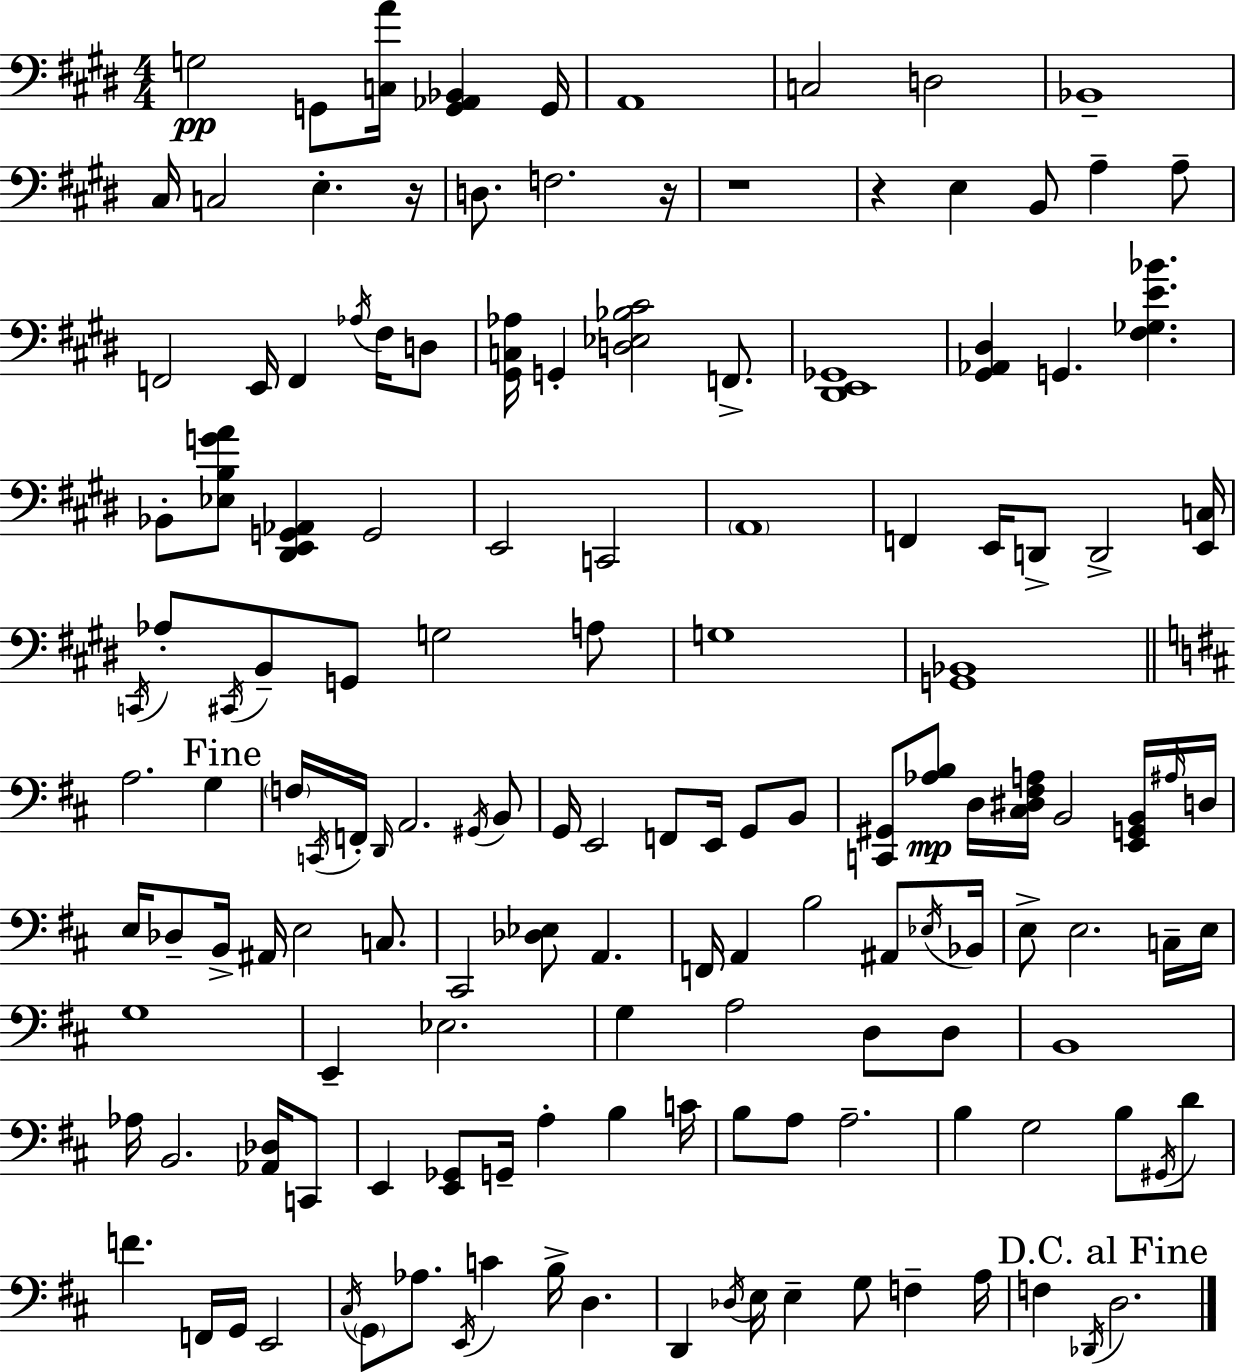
{
  \clef bass
  \numericTimeSignature
  \time 4/4
  \key e \major
  g2\pp g,8 <c a'>16 <g, aes, bes,>4 g,16 | a,1 | c2 d2 | bes,1-- | \break cis16 c2 e4.-. r16 | d8. f2. r16 | r1 | r4 e4 b,8 a4-- a8-- | \break f,2 e,16 f,4 \acciaccatura { aes16 } fis16 d8 | <gis, c aes>16 g,4-. <d ees bes cis'>2 f,8.-> | <dis, e, ges,>1 | <gis, aes, dis>4 g,4. <fis ges e' bes'>4. | \break bes,8-. <ees b g' a'>8 <dis, e, g, aes,>4 g,2 | e,2 c,2 | \parenthesize a,1 | f,4 e,16 d,8-> d,2-> <e, c>16 | \break \acciaccatura { c,16 } aes8-. \acciaccatura { cis,16 } b,8-- g,8 g2 a8 | g1 | <g, bes,>1 | \bar "||" \break \key d \major a2. g4 | \once \override Score.RehearsalMark.break-visibility = #begin-of-line-invisible \once \override Score.RehearsalMark.self-alignment-X = #RIGHT \mark "Fine" \parenthesize f16 \acciaccatura { c,16 } f,16-. \grace { d,16 } a,2. \acciaccatura { gis,16 } b,8 | g,16 e,2 f,8 e,16 g,8 b,8 | <c, gis,>8 <aes b>8\mp d16 <cis dis fis a>16 b,2 <e, g, b,>16 \grace { ais16 } d16 | \break e16 des8-- b,16-> ais,16 e2 c8. | cis,2 <des ees>8 a,4. | f,16 a,4 b2 ais,8 \acciaccatura { ees16 } bes,16 | e8-> e2. c16-- e16 | \break g1 | e,4-- ees2. | g4 a2 d8 d8 | b,1 | \break aes16 b,2. <aes, des>16 c,8 | e,4 <e, ges,>8 g,16-- a4-. b4 c'16 | b8 a8 a2.-- | b4 g2 b8 \acciaccatura { gis,16 } d'8 | \break f'4. f,16 g,16 e,2 | \acciaccatura { cis16 } \parenthesize g,8 aes8. \acciaccatura { e,16 } c'4 b16-> d4. | d,4 \acciaccatura { des16 } e16 e4-- g8 f4-- a16 | f4 \acciaccatura { des,16 } d2. | \break \once \override Score.RehearsalMark.break-visibility = #begin-of-line-invisible \once \override Score.RehearsalMark.self-alignment-X = #RIGHT \mark "D.C. al Fine" \bar "|."
}